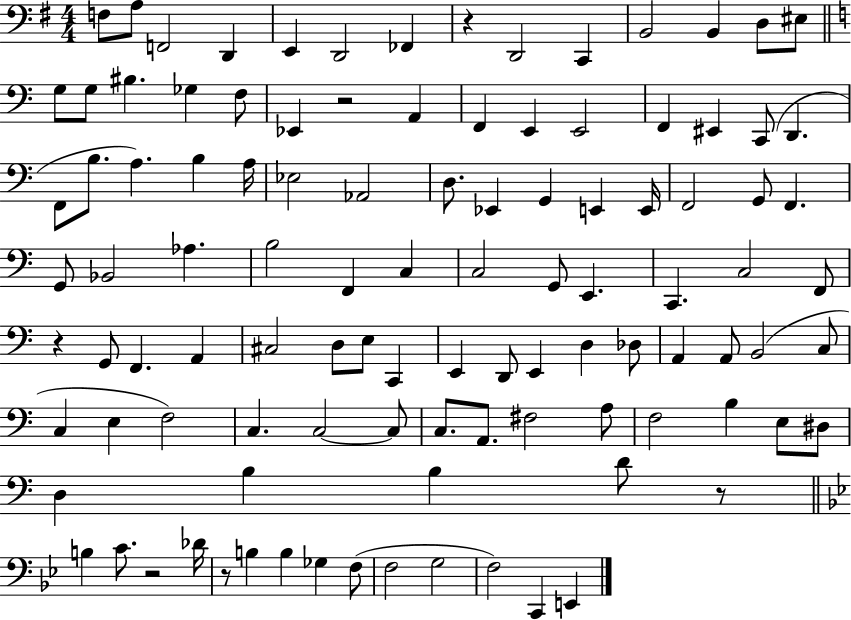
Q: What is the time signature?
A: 4/4